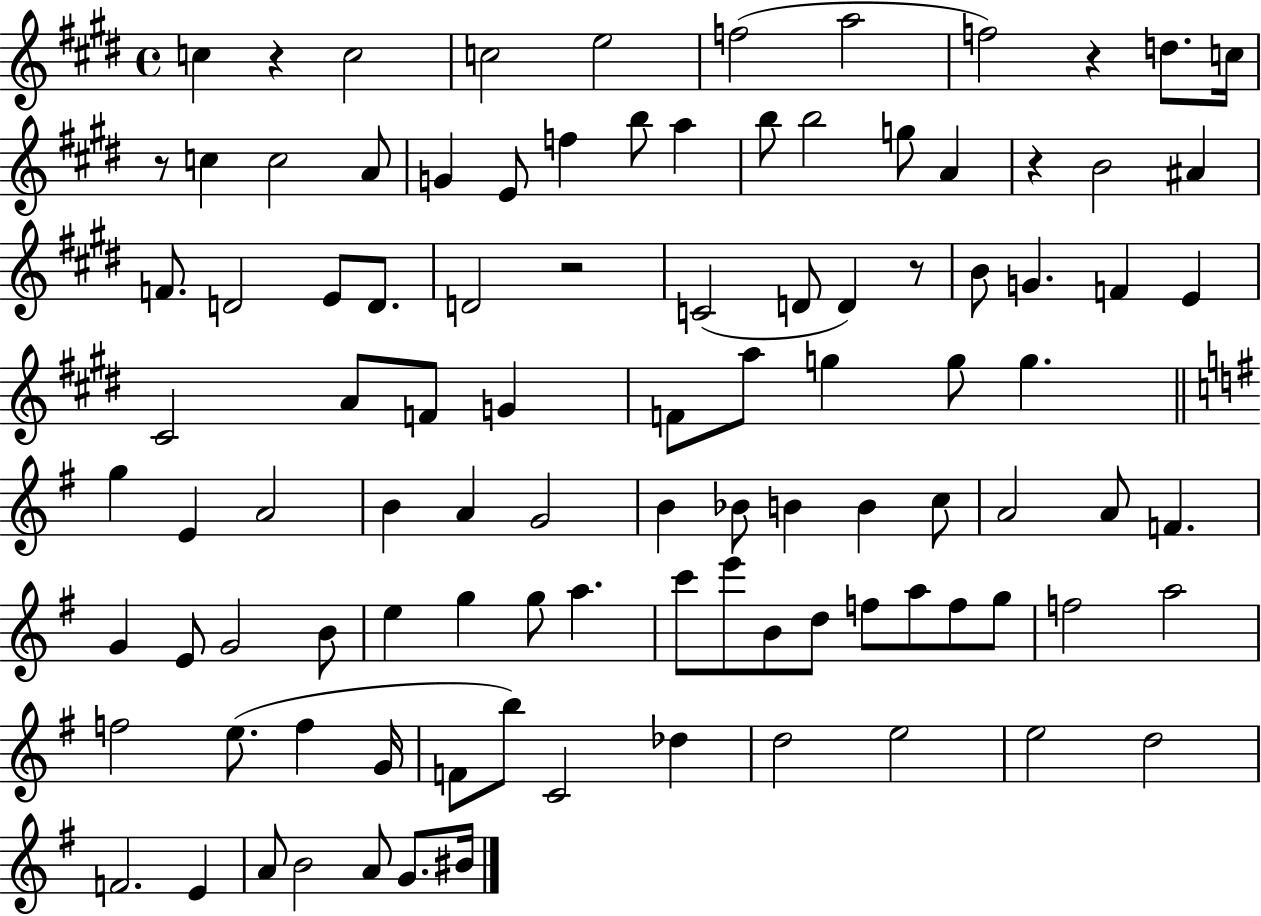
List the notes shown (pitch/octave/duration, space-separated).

C5/q R/q C5/h C5/h E5/h F5/h A5/h F5/h R/q D5/e. C5/s R/e C5/q C5/h A4/e G4/q E4/e F5/q B5/e A5/q B5/e B5/h G5/e A4/q R/q B4/h A#4/q F4/e. D4/h E4/e D4/e. D4/h R/h C4/h D4/e D4/q R/e B4/e G4/q. F4/q E4/q C#4/h A4/e F4/e G4/q F4/e A5/e G5/q G5/e G5/q. G5/q E4/q A4/h B4/q A4/q G4/h B4/q Bb4/e B4/q B4/q C5/e A4/h A4/e F4/q. G4/q E4/e G4/h B4/e E5/q G5/q G5/e A5/q. C6/e E6/e B4/e D5/e F5/e A5/e F5/e G5/e F5/h A5/h F5/h E5/e. F5/q G4/s F4/e B5/e C4/h Db5/q D5/h E5/h E5/h D5/h F4/h. E4/q A4/e B4/h A4/e G4/e. B#4/s